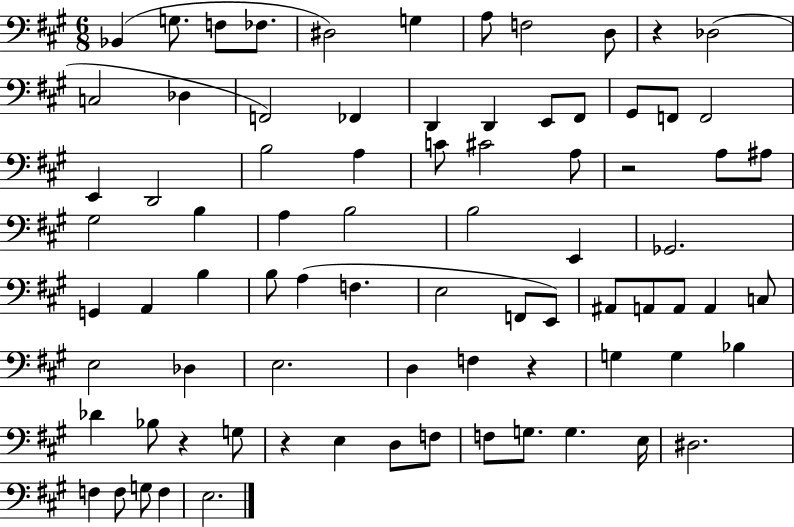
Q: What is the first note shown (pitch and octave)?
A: Bb2